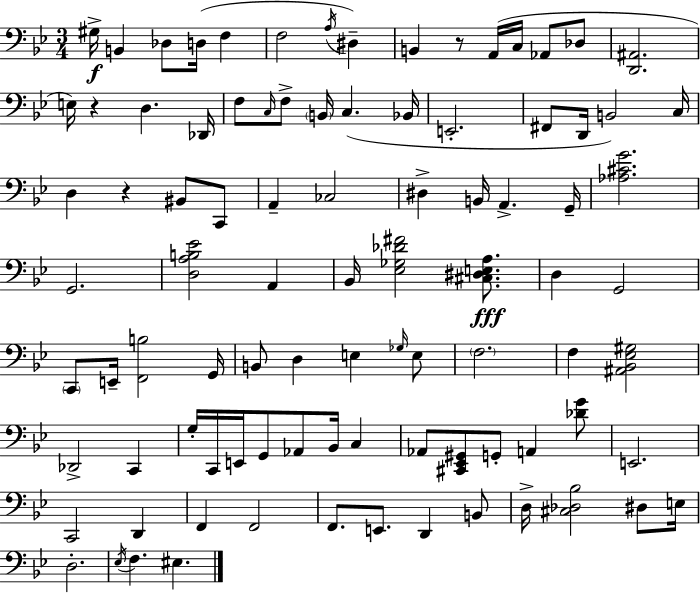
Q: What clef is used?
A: bass